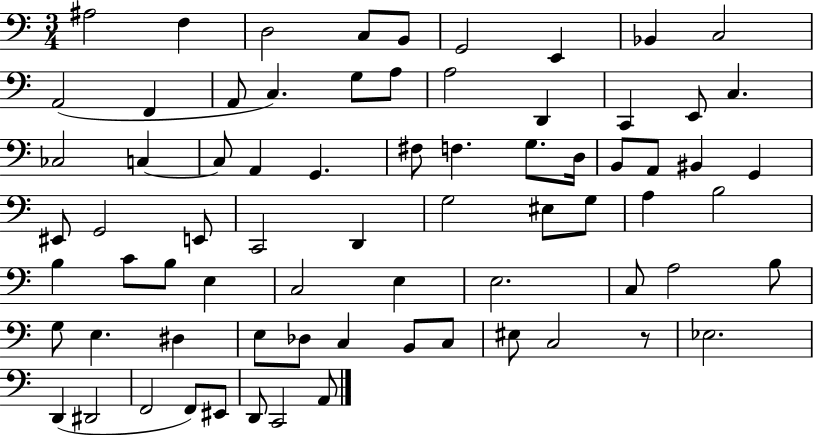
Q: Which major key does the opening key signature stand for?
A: C major